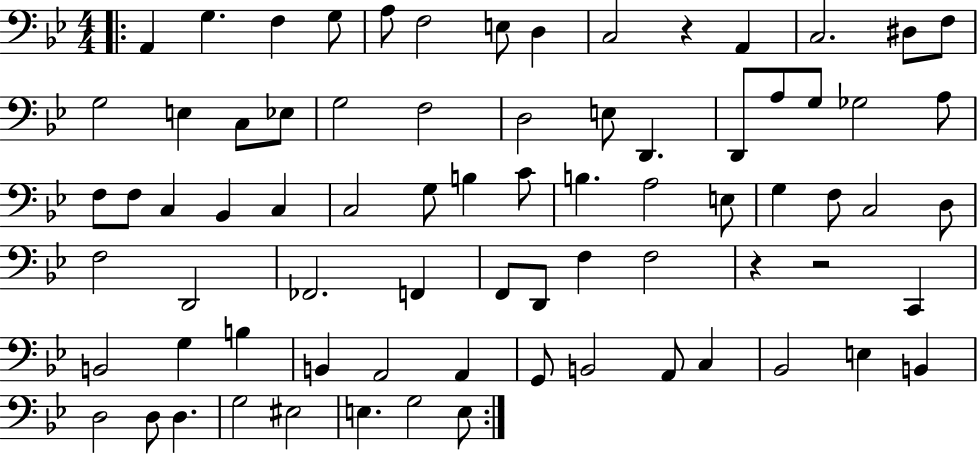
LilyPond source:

{
  \clef bass
  \numericTimeSignature
  \time 4/4
  \key bes \major
  \repeat volta 2 { \bar ".|:" a,4 g4. f4 g8 | a8 f2 e8 d4 | c2 r4 a,4 | c2. dis8 f8 | \break g2 e4 c8 ees8 | g2 f2 | d2 e8 d,4. | d,8 a8 g8 ges2 a8 | \break f8 f8 c4 bes,4 c4 | c2 g8 b4 c'8 | b4. a2 e8 | g4 f8 c2 d8 | \break f2 d,2 | fes,2. f,4 | f,8 d,8 f4 f2 | r4 r2 c,4 | \break b,2 g4 b4 | b,4 a,2 a,4 | g,8 b,2 a,8 c4 | bes,2 e4 b,4 | \break d2 d8 d4. | g2 eis2 | e4. g2 e8 | }
}